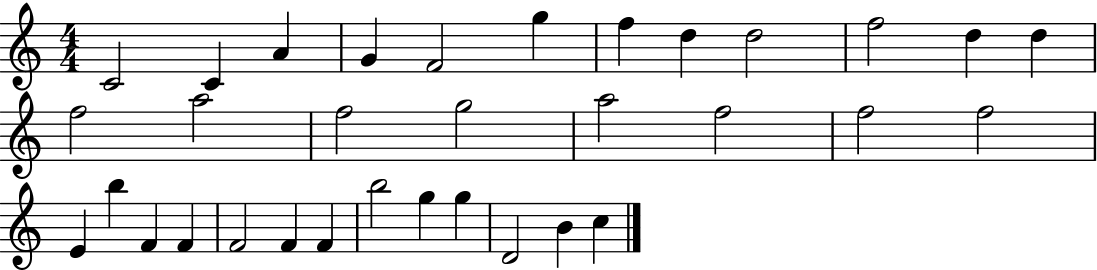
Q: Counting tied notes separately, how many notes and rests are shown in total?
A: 33